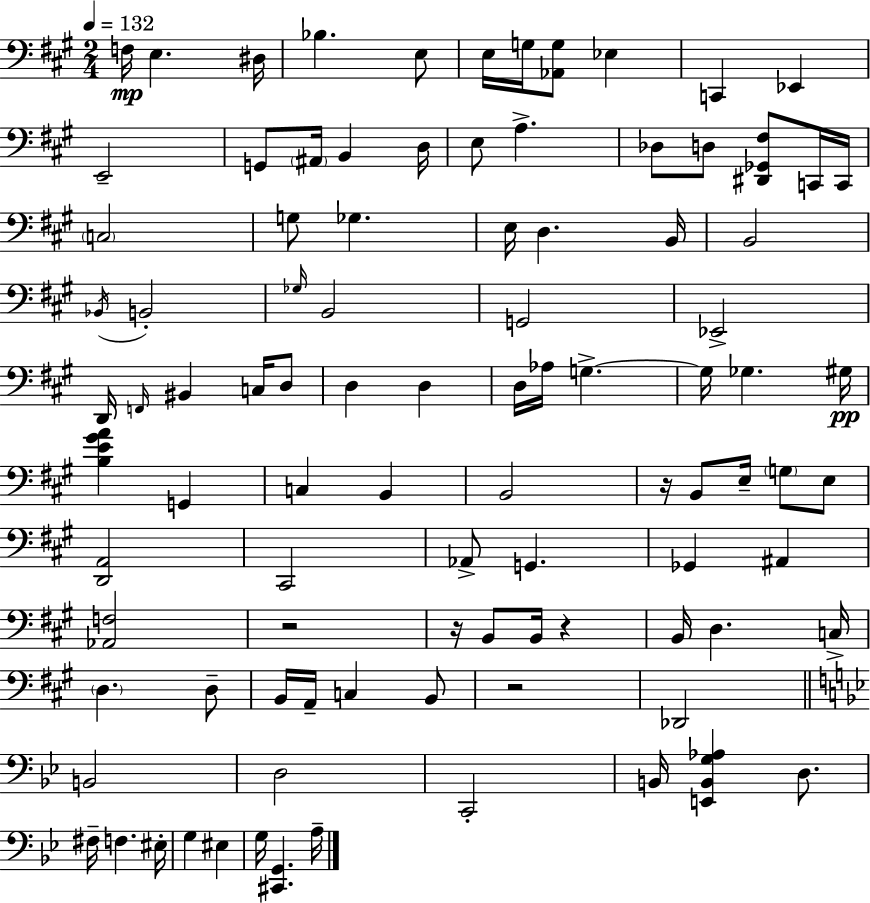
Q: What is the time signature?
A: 2/4